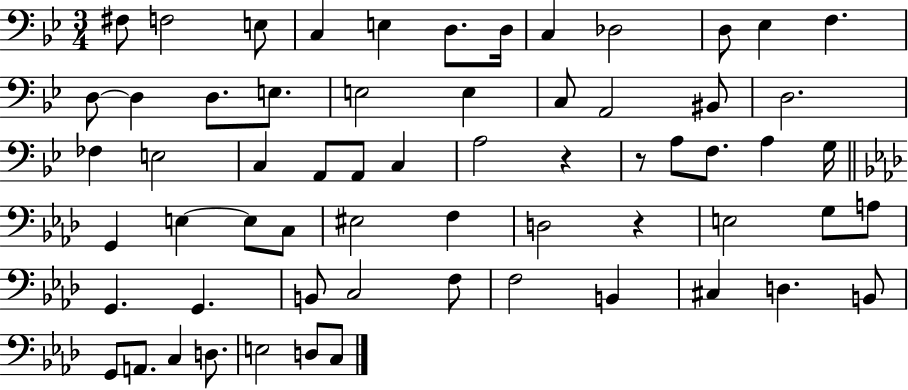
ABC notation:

X:1
T:
M:3/4
L:1/8
K:Bb clef=bass
^F, =F,4 =E, | C,2 =E,2 D,3/2 D,/2 | C,2 _D,4 | D, E,2 F,3 |
D,- D,2 D,3/2 =E,3/2 | =E,4 =E,2 | C, A,,4 ^B,, | D,6 |
_F,2 =E,4 | C,2 A,, A,, C,2 | A,4 z2 | z A, F,3/2 A,2 G,/2 ||
K:Ab clef=bass
G,,2 =E,2- =E, C, | ^E,4 F,2 | =D,4 z2 | =E,4 G, =A, |
G,,3 G,,3 | =B,, C,4 F, | F,4 =B,,2 | ^C,2 =D,3 =B,, |
G,, =A,,3/2 C,2 =D,3/2 | =E,4 =D, C, |]